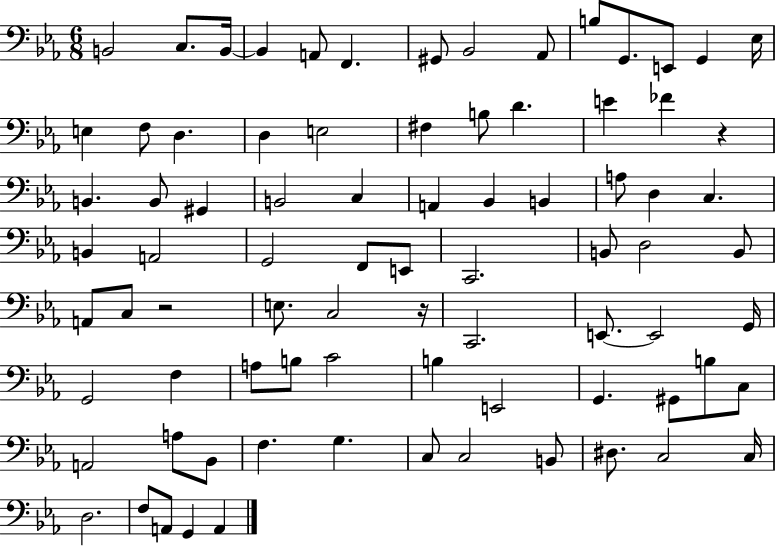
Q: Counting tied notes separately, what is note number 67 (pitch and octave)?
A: F3